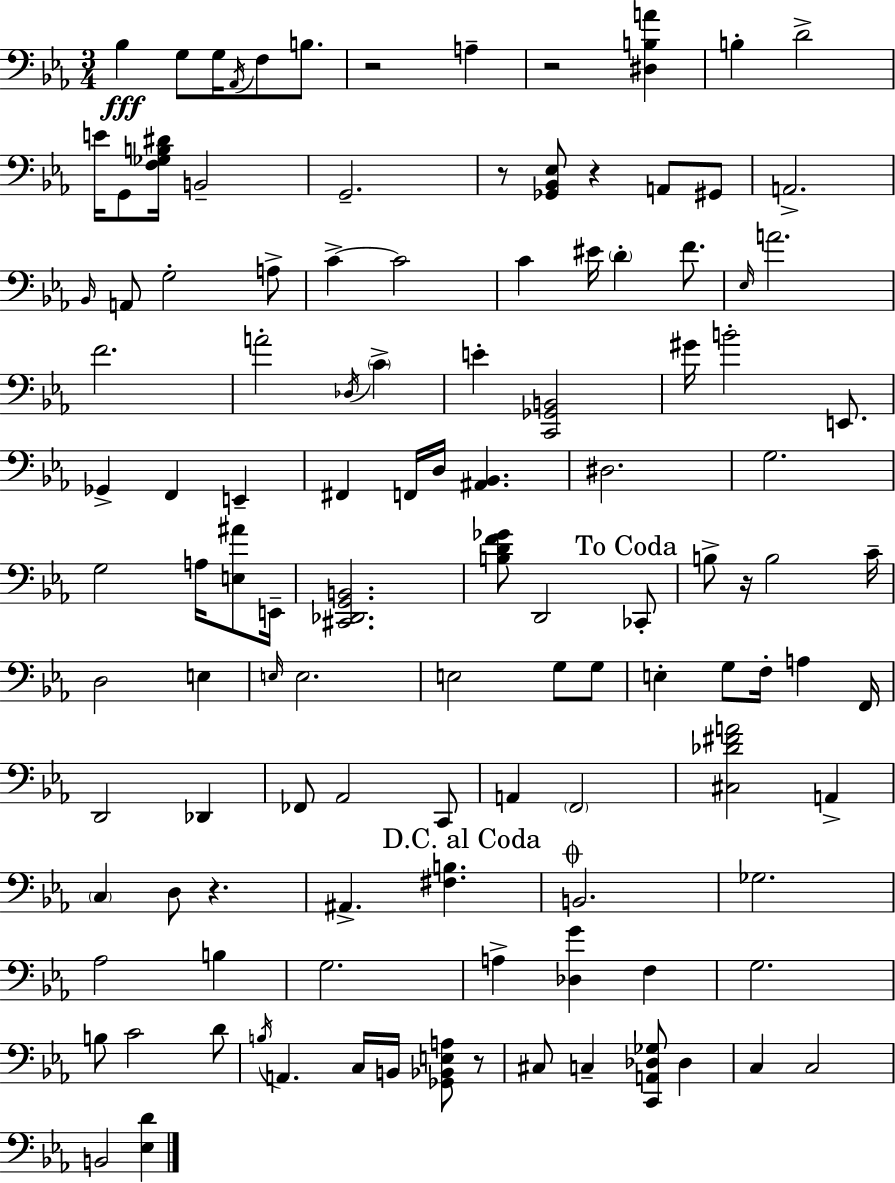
Bb3/q G3/e G3/s {Ab2/s} F3/e B3/e. R/h A3/q R/h [D#3,B3,A4]/q B3/q D4/h E4/s G2/e [F3,Gb3,B3,D#4]/s B2/h G2/h. R/e [Gb2,Bb2,Eb3]/e R/q A2/e G#2/e A2/h. {Bb2/s} A2/e G3/h A3/e C4/q C4/h C4/q E#4/s D4/q F4/e. {Eb3/s} A4/h. F4/h. A4/h {Db3/s} C4/q E4/q [C2,Gb2,B2]/h G#4/s B4/h E2/e. Gb2/q F2/q E2/q F#2/q F2/s D3/s [A#2,Bb2]/q. D#3/h. G3/h. G3/h A3/s [E3,A#4]/e E2/s [C#2,Db2,G2,B2]/h. [B3,D4,F4,Gb4]/e D2/h Cb2/e B3/e R/s B3/h C4/s D3/h E3/q {E3/s} E3/h. E3/h G3/e G3/e E3/q G3/e F3/s A3/q F2/s D2/h Db2/q Fb2/e Ab2/h C2/e A2/q F2/h [C#3,Db4,F#4,A4]/h A2/q C3/q D3/e R/q. A#2/q. [F#3,B3]/q. B2/h. Gb3/h. Ab3/h B3/q G3/h. A3/q [Db3,G4]/q F3/q G3/h. B3/e C4/h D4/e {B3/s} A2/q. C3/s B2/s [Gb2,Bb2,E3,A3]/e R/e C#3/e C3/q [C2,A2,Db3,Gb3]/e Db3/q C3/q C3/h B2/h [Eb3,D4]/q